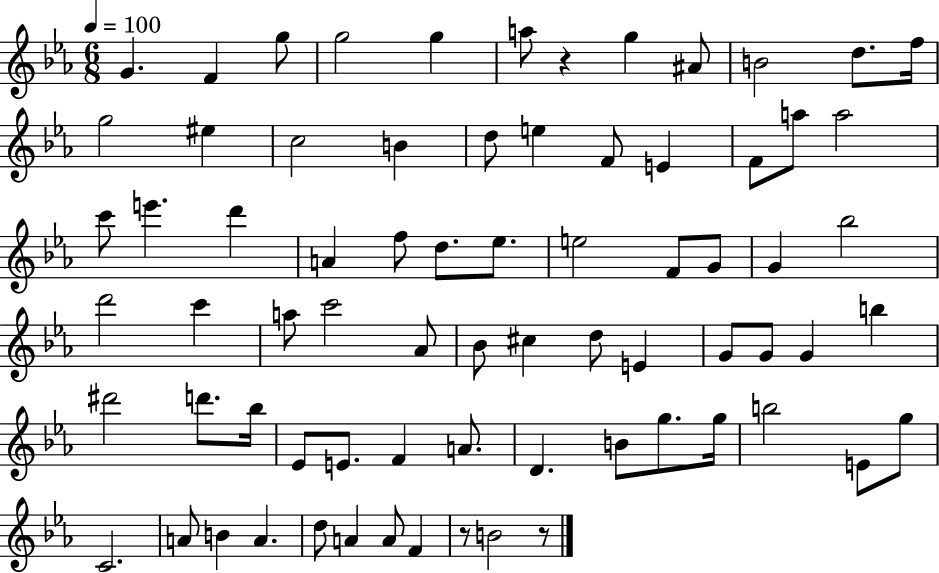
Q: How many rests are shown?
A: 3